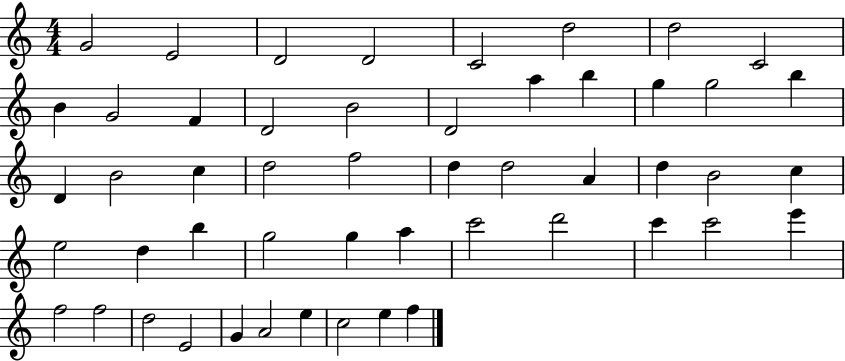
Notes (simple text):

G4/h E4/h D4/h D4/h C4/h D5/h D5/h C4/h B4/q G4/h F4/q D4/h B4/h D4/h A5/q B5/q G5/q G5/h B5/q D4/q B4/h C5/q D5/h F5/h D5/q D5/h A4/q D5/q B4/h C5/q E5/h D5/q B5/q G5/h G5/q A5/q C6/h D6/h C6/q C6/h E6/q F5/h F5/h D5/h E4/h G4/q A4/h E5/q C5/h E5/q F5/q